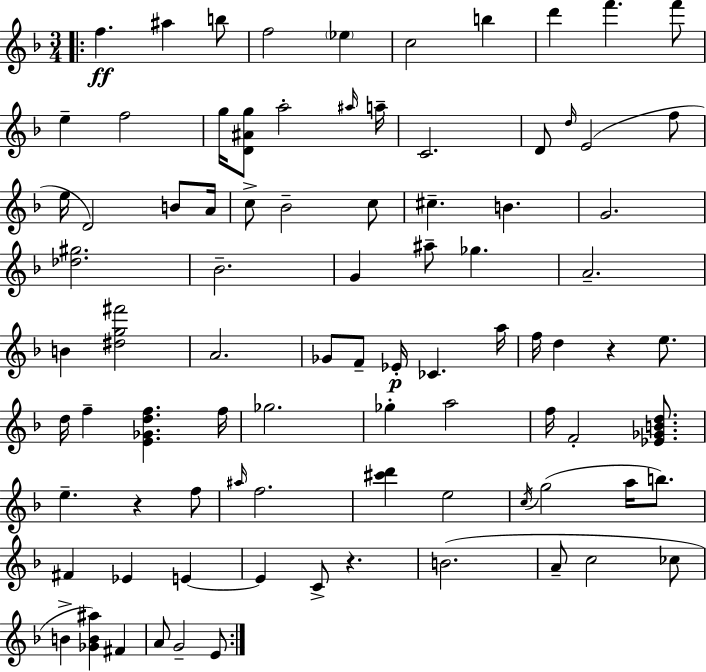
F5/q. A#5/q B5/e F5/h Eb5/q C5/h B5/q D6/q F6/q. F6/e E5/q F5/h G5/s [D4,A#4,G5]/e A5/h {A#5/s} A5/s C4/h. D4/e {D5/s} E4/h F5/e E5/s D4/h B4/e A4/s C5/e Bb4/h C5/e C#5/q. B4/q. G4/h. [Db5,G#5]/h. Bb4/h. G4/q A#5/e Gb5/q. A4/h. B4/q [D#5,G5,F#6]/h A4/h. Gb4/e F4/e Eb4/s Cb4/q. A5/s F5/s D5/q R/q E5/e. D5/s F5/q [E4,Gb4,D5,F5]/q. F5/s Gb5/h. Gb5/q A5/h F5/s F4/h [Eb4,Gb4,B4,D5]/e. E5/q. R/q F5/e {A#5/s} F5/h. [C#6,D6]/q E5/h {C5/s} G5/h A5/s B5/e. F#4/q Eb4/q E4/q E4/q C4/e R/q. B4/h. A4/e C5/h Cb5/e B4/q [Gb4,B4,A#5]/q F#4/q A4/e G4/h E4/e